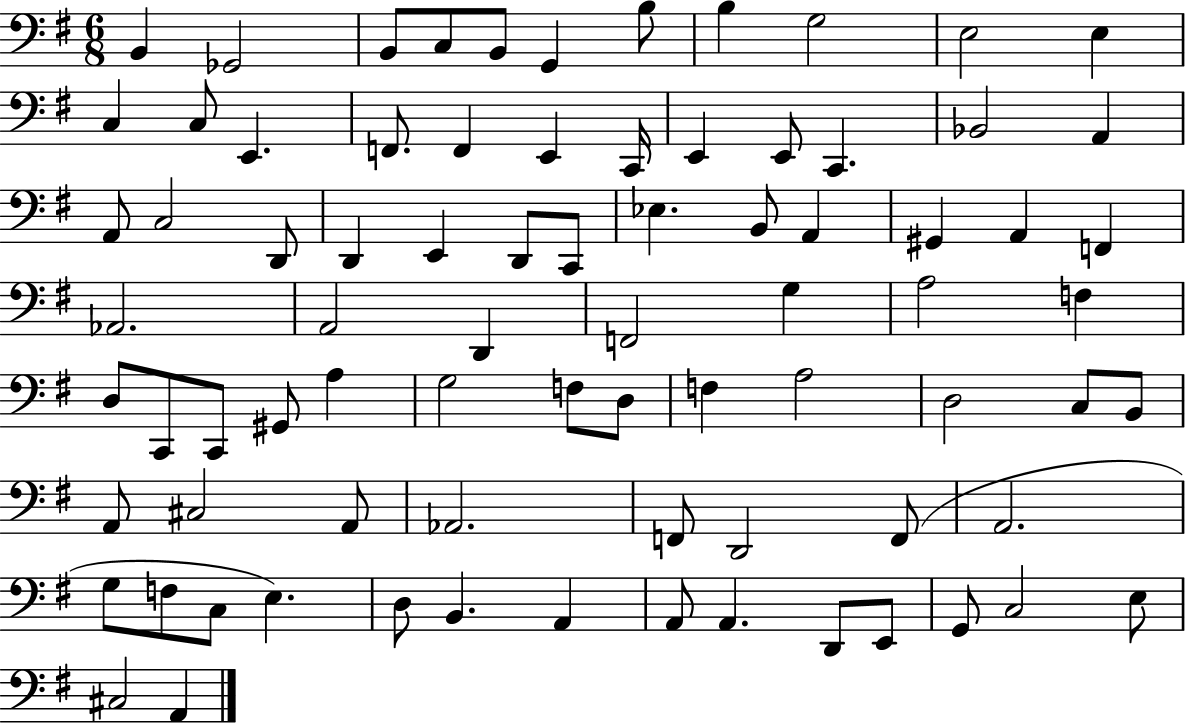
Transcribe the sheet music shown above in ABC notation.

X:1
T:
M:6/8
L:1/8
K:G clef=bass
B,,2 _G,,4 | B,, C, B,, G,,2 B, | B,2 G,4 | E,4 E,2 |
C,2 C, E,,3 | =F,,3/2 =F,,2 E,,2 C,,/2 | E,,2 E,, C,,3 | _B,,4 A,,2 |
A,, C,4 D,, | D,,2 E,,2 D,, C,, | _E,3 B,, A,,2 | ^G,,2 A,,2 =F,,2 |
_A,,6 | A,,4 D,,2 | =F,,4 G,2 | A,4 =F,2 |
D, C,, C,, ^G,, A,2 | G,4 =F, D, | =F,2 A,4 | D,4 C, B,, |
A,, ^C,4 A,, | _A,,6 | =F,, D,,4 (=F,, | A,,6 |
G, =F, C, E,3) | D, B,,3 A,,2 | A,, A,,3 D,, E,, | G,, C,4 E, |
^C,4 A,,2 |]